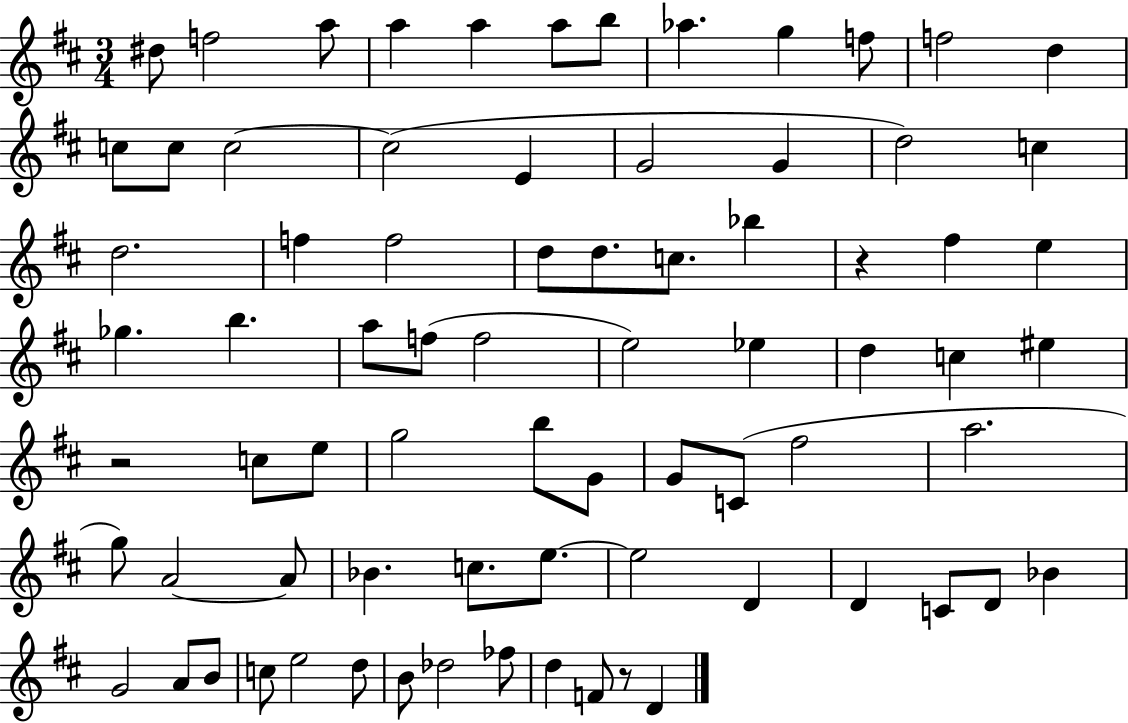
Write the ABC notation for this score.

X:1
T:
M:3/4
L:1/8
K:D
^d =f4 a | a2 a2 a b | _a3 g2 =f | =f4 d2 |
=c =c =c4- | (=c4 E2 | G4 G2 | d4) =c2 |
d6 | =f2 =f4 | d d3/2 =c3/2 _b2 | z2 f2 e2 |
_g3 b3 | a (=f =f4 | e4) _e2 | d2 =c2 ^e2 |
z4 =c e | g4 b G | G (=C f4 | a6 |
g) A4- A | _B3 =c3/2 e3/2- | e4 D2 | D2 =C D _B2 |
G4 A B | =c e4 d | B _d4 _f | d2 =F z D2 |]